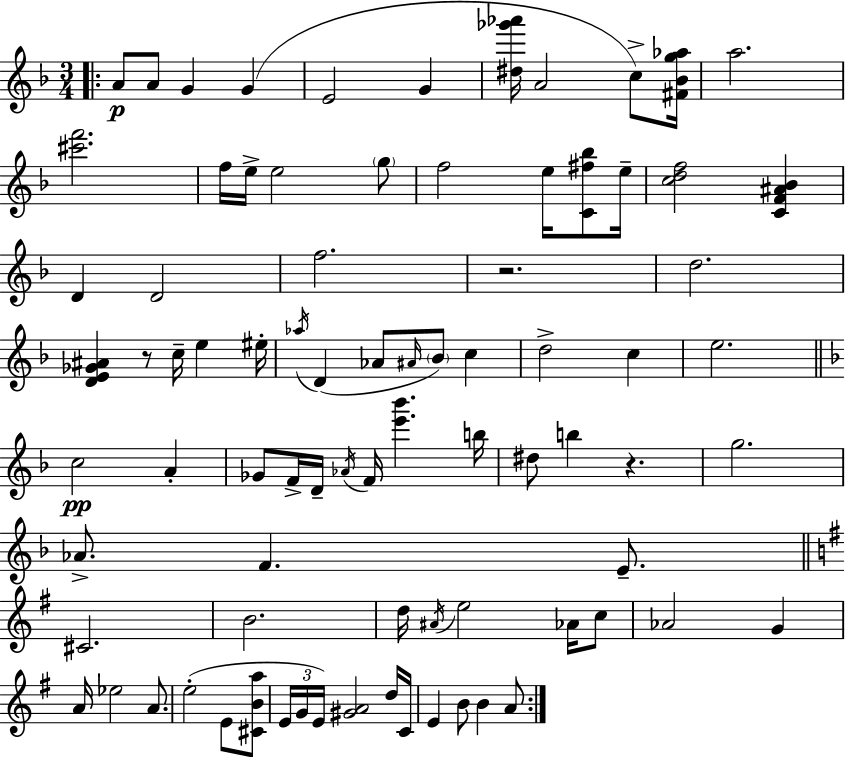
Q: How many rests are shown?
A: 3